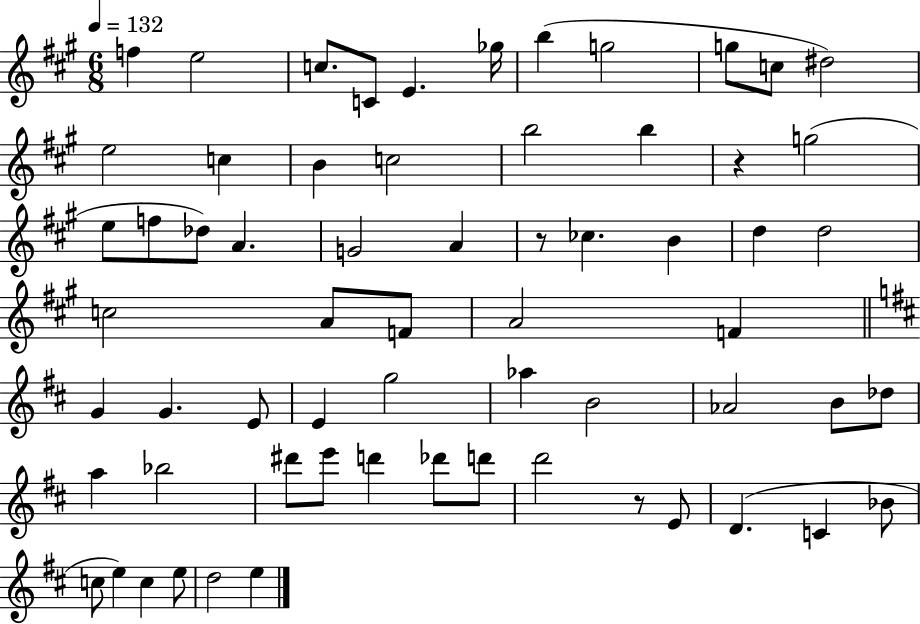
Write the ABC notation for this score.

X:1
T:
M:6/8
L:1/8
Q:1/4=132
K:A
=f2 e4 | =c3/2 =C E3 _g/2 | (b2 =g4 | =g =c ^d4) |
e4 =c2 | B2 =c4 | b4 b2 | z2 (=g4 |
e =f _d) A3 | =G4 A2 | z _c3 B2 | d2 d4 |
=c4 A =F | A4 =F2 ||
K:D
G2 G3 E | E2 g4 | _a2 B4 | _A4 B _d |
a2 _b4 | ^d' e' =d'2 _d' =d' | d'4 z E | (D3 =C2 _B |
=c e2) =c2 e | d4 e2 |]